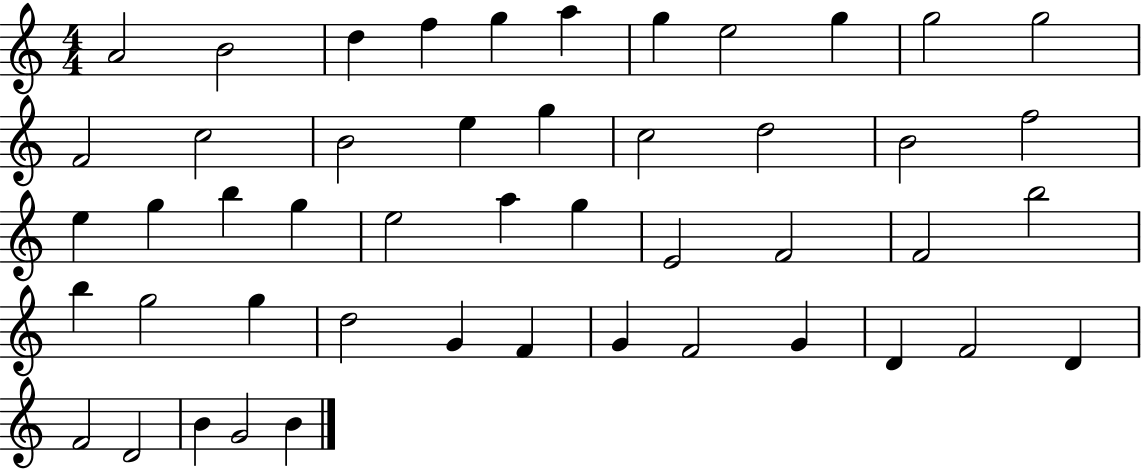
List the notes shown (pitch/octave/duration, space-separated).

A4/h B4/h D5/q F5/q G5/q A5/q G5/q E5/h G5/q G5/h G5/h F4/h C5/h B4/h E5/q G5/q C5/h D5/h B4/h F5/h E5/q G5/q B5/q G5/q E5/h A5/q G5/q E4/h F4/h F4/h B5/h B5/q G5/h G5/q D5/h G4/q F4/q G4/q F4/h G4/q D4/q F4/h D4/q F4/h D4/h B4/q G4/h B4/q